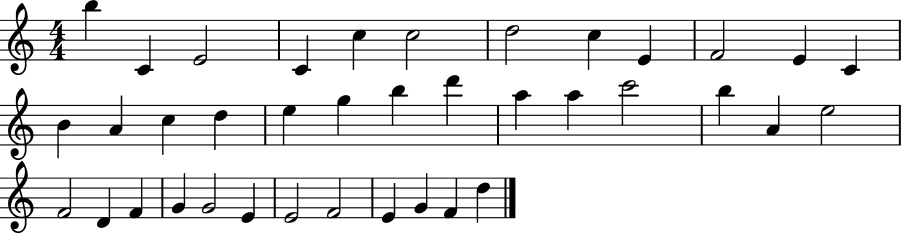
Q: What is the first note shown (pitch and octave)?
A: B5